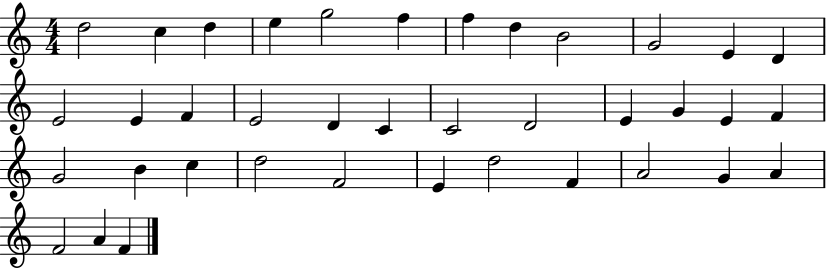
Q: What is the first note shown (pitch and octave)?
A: D5